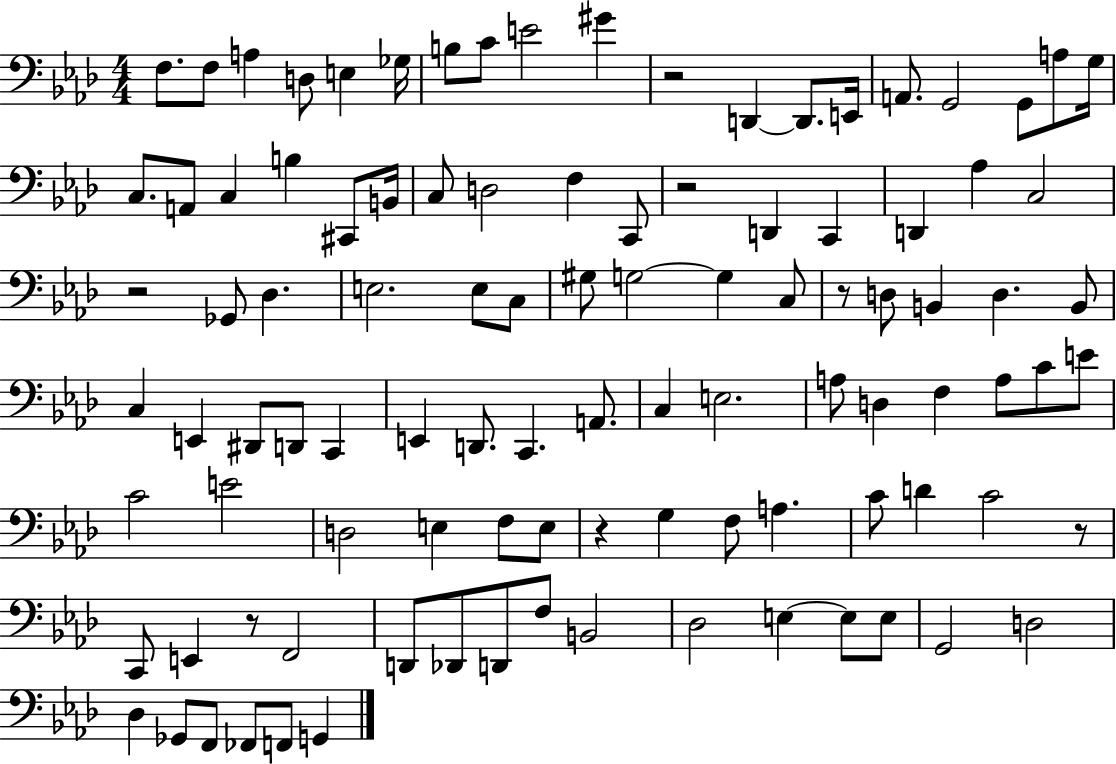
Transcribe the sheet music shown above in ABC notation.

X:1
T:
M:4/4
L:1/8
K:Ab clef=bass
F,3/2 F, =A,2 =D, =E,2 _G,/2 | =B, C =E4 ^G2 | z4 =D,,2- =D,,3/2 =E,,/2 | =A,,3/2 G,,4 G,, =A, G,/2 |
C,3/2 =A,, C,2 =B,2 ^C,, =B,,/2 | C, =D,4 F,2 C,, | z4 =D,,2 C,,2 | =D,,2 A,2 C,4 |
z4 _G,, D,3 | =E,6 =E, C, | ^G, =G,4- =G,2 C, | z =D, =B,,2 =D,3 =B,, |
C,2 =E,,2 ^D,, =D,, C,,2 | =E,,2 =D,,3/2 C,,3 =A,,3/2 | C,2 =E,6 | =A, =D,2 F,2 =A, C =E |
C4 =E4 | =D,4 =E,2 F, =E, | z2 G,2 F, =A,3 | C =D2 C4 z |
C,, =E,,2 z F,,4 | =D,, _D,, =D,, F, =B,,4 | D,4 =E,2- =E, =E, | G,,4 =D,4 |
D,2 _G,, F,, _F,, =F,, =G,,2 |]